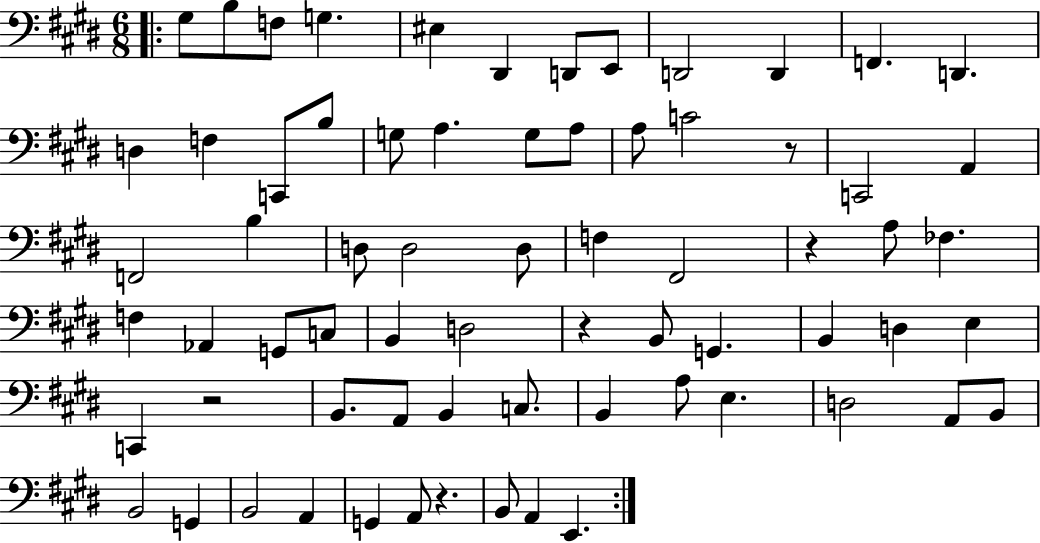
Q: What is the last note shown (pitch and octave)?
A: E2